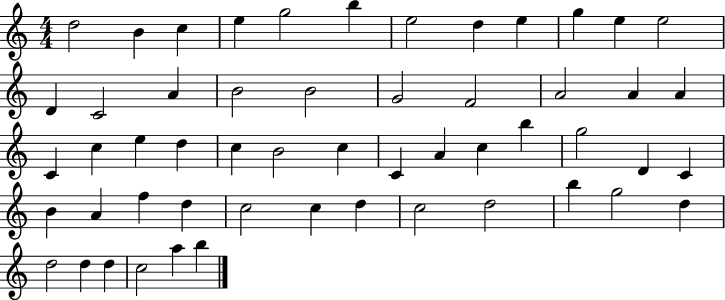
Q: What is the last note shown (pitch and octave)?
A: B5